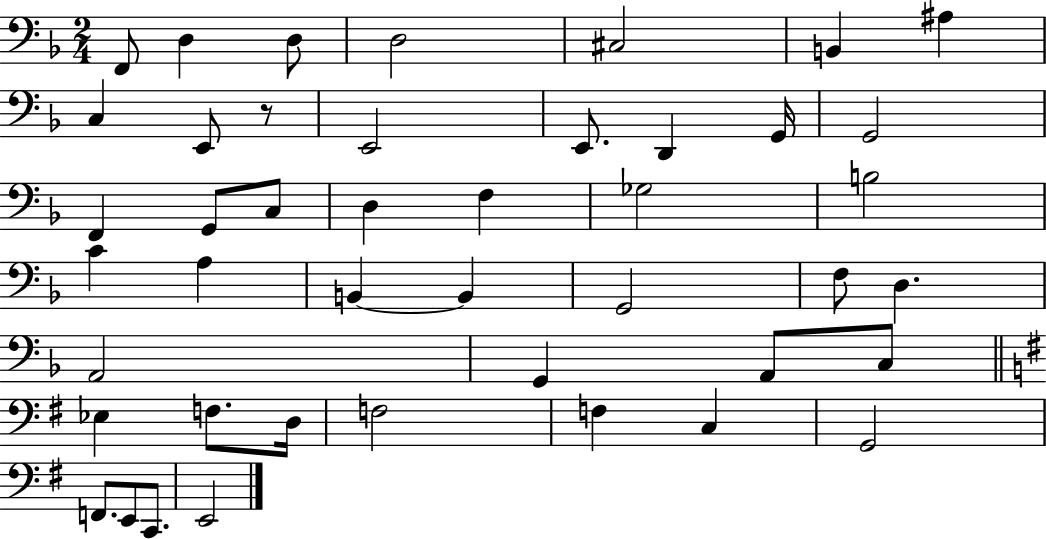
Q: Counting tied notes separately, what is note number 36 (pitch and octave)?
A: F3